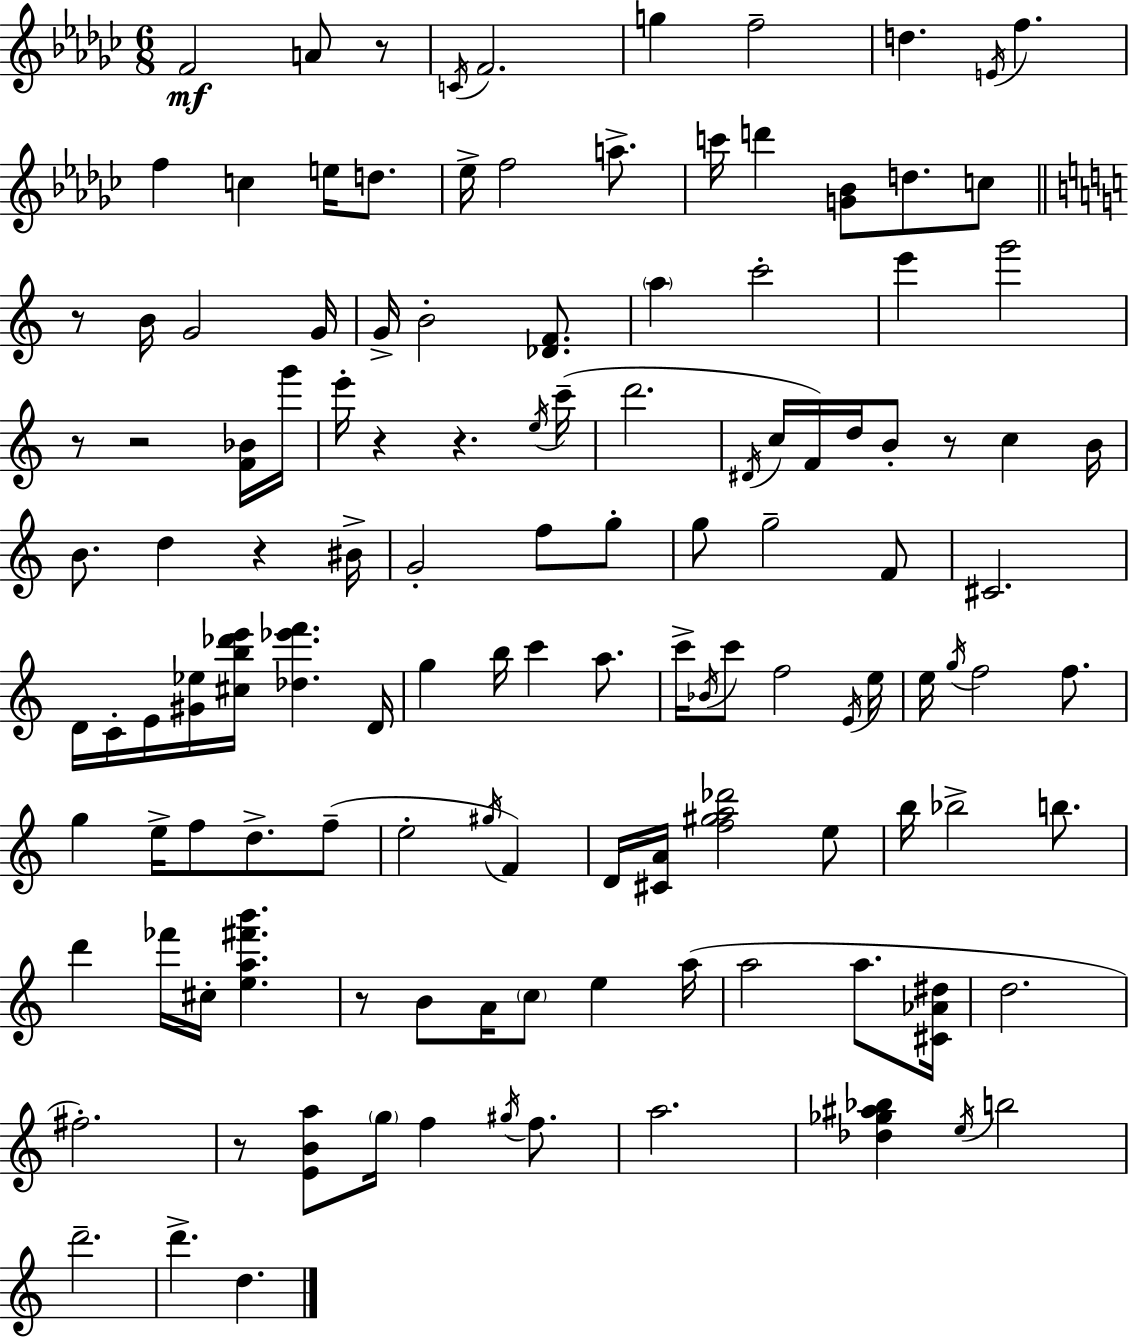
F4/h A4/e R/e {C4/s} F4/h. G5/q F5/h D5/q. {E4/s} F5/q. F5/q C5/q E5/s D5/e. Eb5/s F5/h A5/e. C6/s D6/q [G4,Bb4]/e D5/e. C5/e R/e B4/s G4/h G4/s G4/s B4/h [Db4,F4]/e. A5/q C6/h E6/q G6/h R/e R/h [F4,Bb4]/s G6/s E6/s R/q R/q. {E5/s} C6/s D6/h. {D#4/s} C5/s F4/s D5/s B4/e R/e C5/q B4/s B4/e. D5/q R/q B#4/s G4/h F5/e G5/e G5/e G5/h F4/e C#4/h. D4/s C4/s E4/s [G#4,Eb5]/s [C#5,B5,Db6,E6]/s [Db5,Eb6,F6]/q. D4/s G5/q B5/s C6/q A5/e. C6/s {Bb4/s} C6/e F5/h {E4/s} E5/s E5/s {G5/s} F5/h F5/e. G5/q E5/s F5/e D5/e. F5/e E5/h {G#5/s} F4/q D4/s [C#4,A4]/s [F5,G#5,A5,Db6]/h E5/e B5/s Bb5/h B5/e. D6/q Fb6/s C#5/s [E5,A5,F#6,B6]/q. R/e B4/e A4/s C5/e E5/q A5/s A5/h A5/e. [C#4,Ab4,D#5]/s D5/h. F#5/h. R/e [E4,B4,A5]/e G5/s F5/q {G#5/s} F5/e. A5/h. [Db5,Gb5,A#5,Bb5]/q {E5/s} B5/h D6/h. D6/q. D5/q.